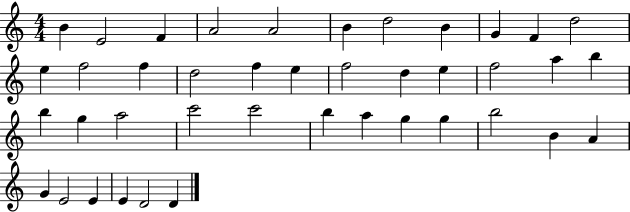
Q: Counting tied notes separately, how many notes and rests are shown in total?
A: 41